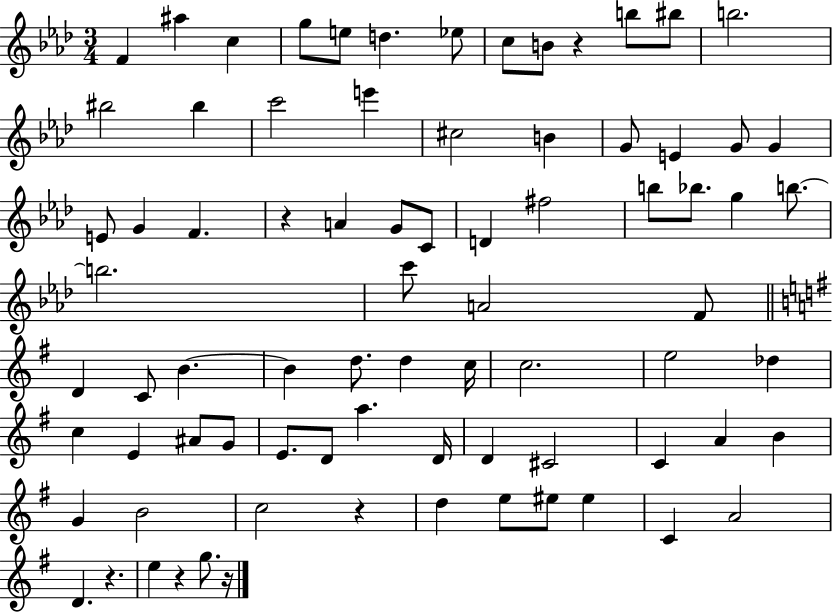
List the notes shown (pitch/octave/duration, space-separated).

F4/q A#5/q C5/q G5/e E5/e D5/q. Eb5/e C5/e B4/e R/q B5/e B#5/e B5/h. B#5/h B#5/q C6/h E6/q C#5/h B4/q G4/e E4/q G4/e G4/q E4/e G4/q F4/q. R/q A4/q G4/e C4/e D4/q F#5/h B5/e Bb5/e. G5/q B5/e. B5/h. C6/e A4/h F4/e D4/q C4/e B4/q. B4/q D5/e. D5/q C5/s C5/h. E5/h Db5/q C5/q E4/q A#4/e G4/e E4/e. D4/e A5/q. D4/s D4/q C#4/h C4/q A4/q B4/q G4/q B4/h C5/h R/q D5/q E5/e E#5/e E#5/q C4/q A4/h D4/q. R/q. E5/q R/q G5/e. R/s